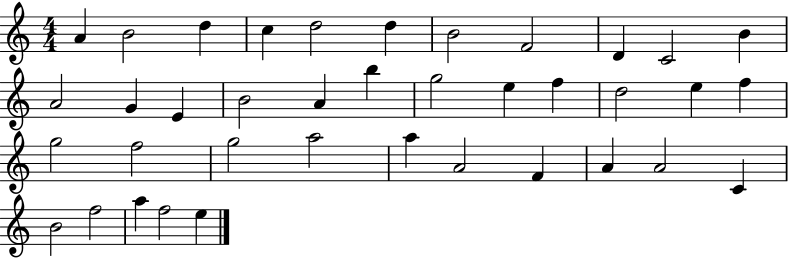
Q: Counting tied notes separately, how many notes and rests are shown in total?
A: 38